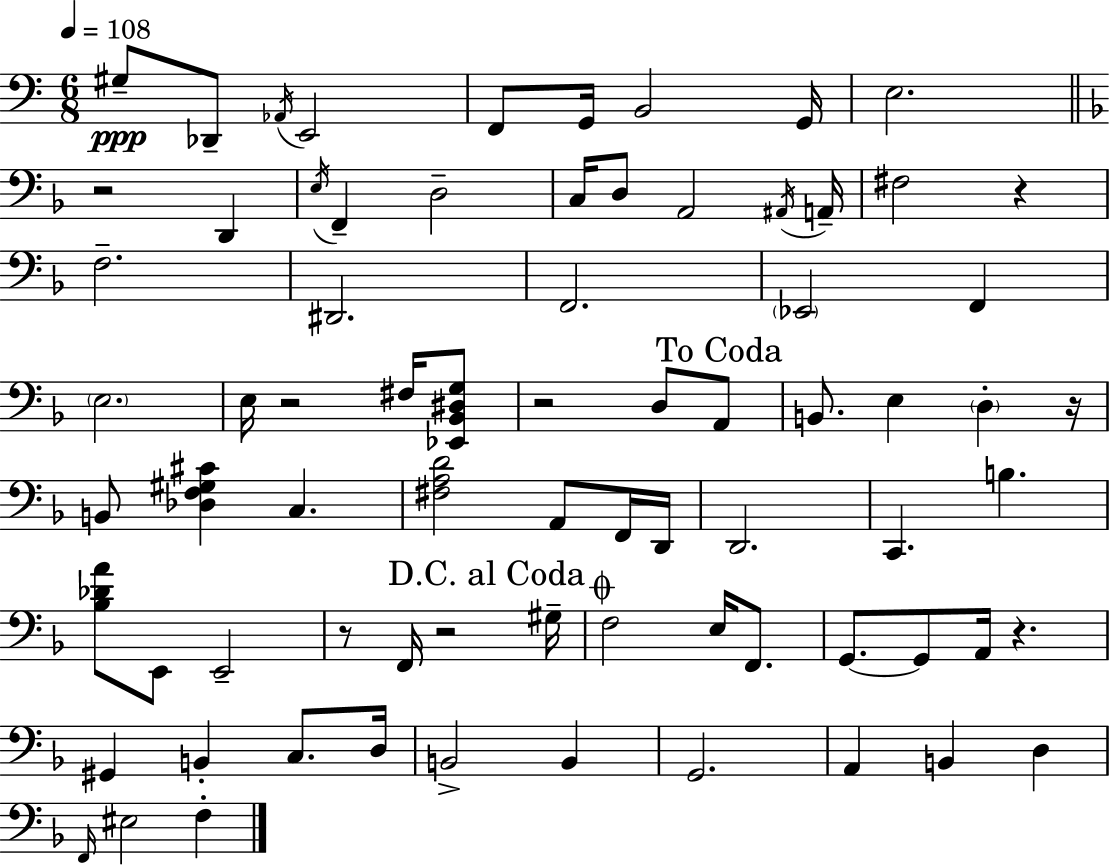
G#3/e Db2/e {Ab2/s} E2/h F2/e G2/s B2/h G2/s E3/h. R/h D2/q {E3/s} F2/q D3/h C3/s D3/e A2/h {A#2/s} A2/s F#3/h R/q F3/h. D#2/h. F2/h. Eb2/h F2/q E3/h. E3/s R/h F#3/s [Eb2,Bb2,D#3,G3]/e R/h D3/e A2/e B2/e. E3/q D3/q R/s B2/e [Db3,F3,G#3,C#4]/q C3/q. [F#3,A3,D4]/h A2/e F2/s D2/s D2/h. C2/q. B3/q. [Bb3,Db4,A4]/e E2/e E2/h R/e F2/s R/h G#3/s F3/h E3/s F2/e. G2/e. G2/e A2/s R/q. G#2/q B2/q C3/e. D3/s B2/h B2/q G2/h. A2/q B2/q D3/q {F2/s} E#3/h F3/q